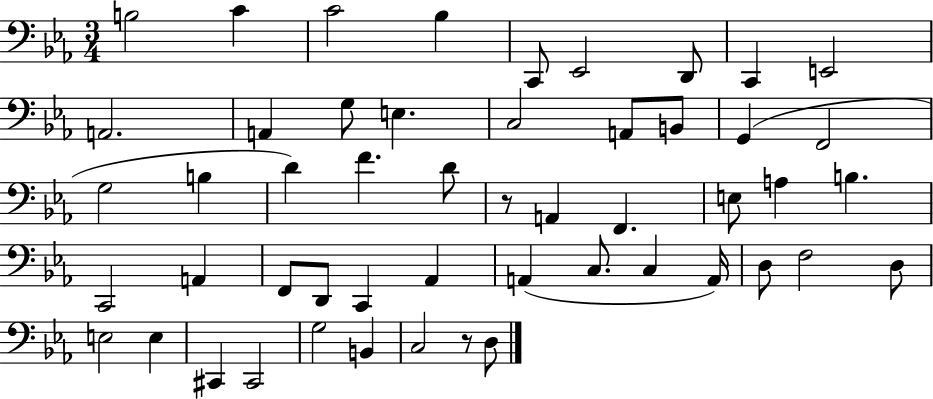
X:1
T:
M:3/4
L:1/8
K:Eb clef=bass
=B,4 C2 | C4 B,2 | C,, E,,4 D,, | C,,2 =E,,4 |
=A,,6 | =A,,2 G, =E,3 | C,4 =A,, =B,, | (G,,2 F,,4 |
G,4 =B,2 | D2) F3 D | z =A,,2 F,,3 | =E, =A,2 =B,3 |
C,,4 =A,,2 | F,, D,, C,,2 A,,2 | (=A,,2 C,3/2 C,2 =A,,/2) | D, F,4 D, |
=E,4 =E,2 | ^C,,2 ^C,,4 | G,4 =B,,2 | C,4 z D, |]